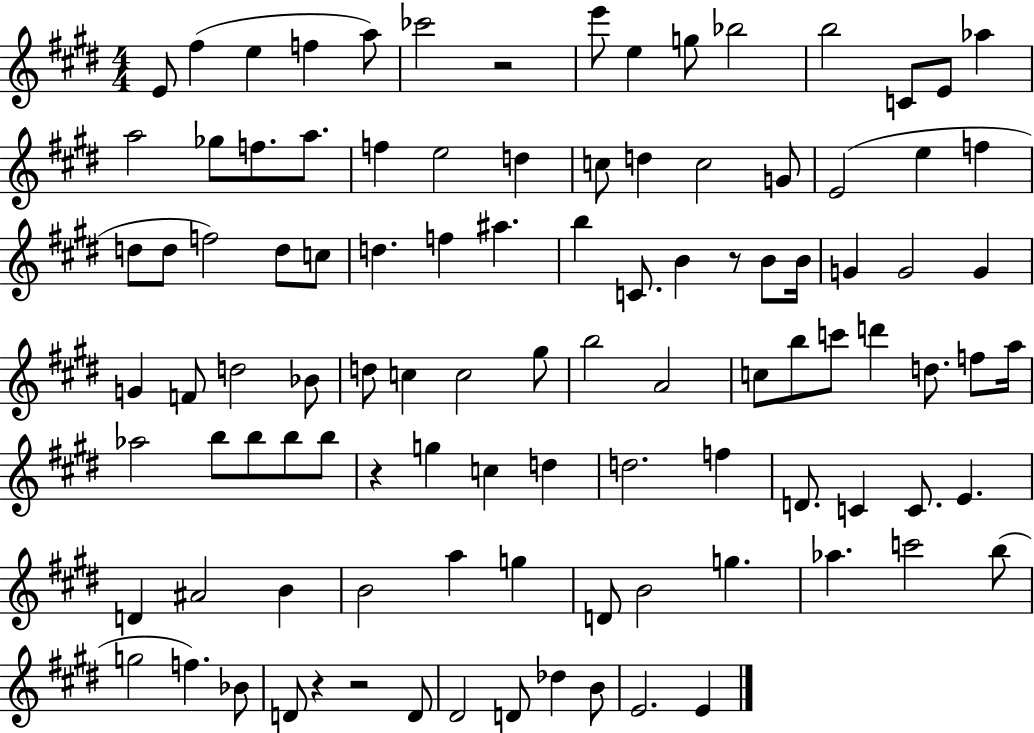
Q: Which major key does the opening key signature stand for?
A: E major